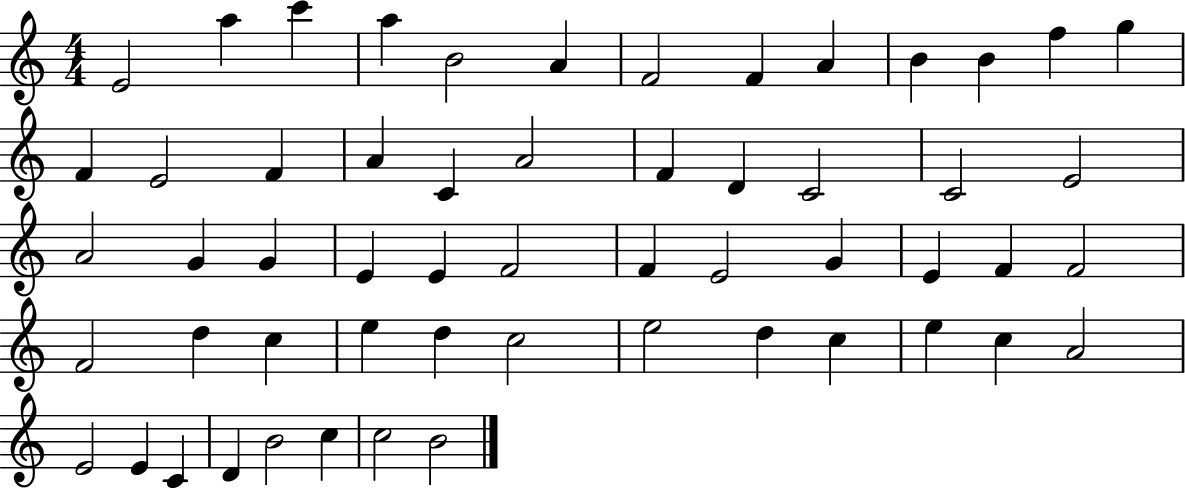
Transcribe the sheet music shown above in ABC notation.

X:1
T:
M:4/4
L:1/8
K:C
E4 a2 c'2 | a2 B4 A2 | F4 F2 A2 | B2 B2 f2 g2 |
F2 E4 F2 | A2 C2 A4 | F2 D2 C4 | C4 E4 |
A4 G2 G2 | E2 E2 F4 | F2 E4 G2 | E2 F2 F4 |
F4 d2 c2 | e2 d2 c4 | e4 d2 c2 | e2 c2 A4 |
E4 E2 C2 | D2 B4 c2 | c4 B4 |]